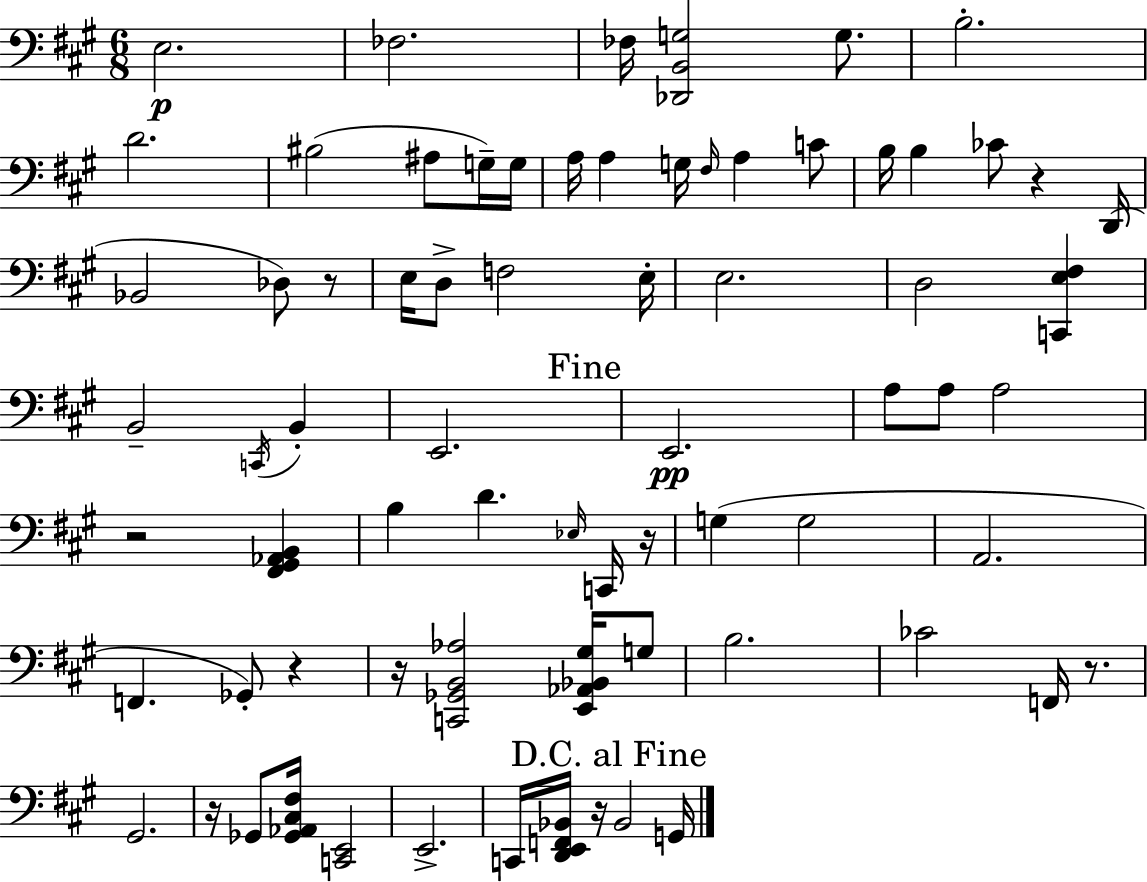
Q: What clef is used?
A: bass